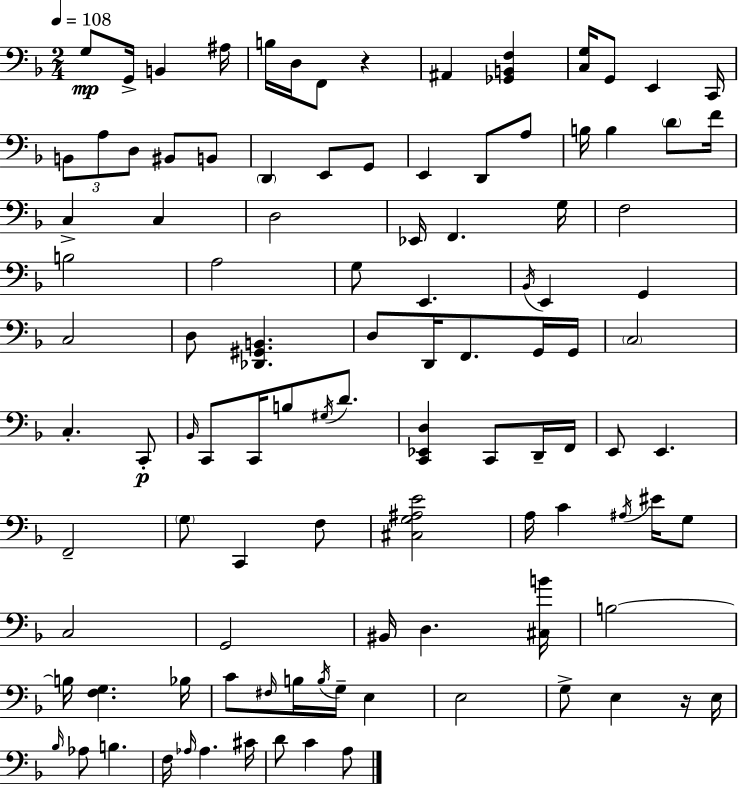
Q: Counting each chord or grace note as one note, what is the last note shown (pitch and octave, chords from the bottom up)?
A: A3